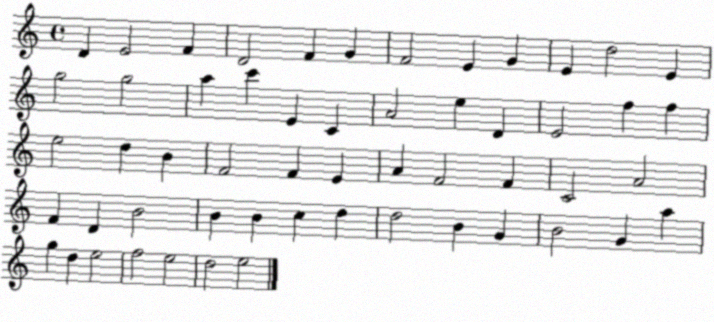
X:1
T:
M:C
L:1/8
K:C
D2 E4 F2 | D4 F2 G2 | F4 E2 G2 | E2 d4 E2 |
g4 g4 | a2 c'2 E2 C2 | A4 e2 D2 | E4 f2 f2 |
e4 d2 B2 | F4 F2 E2 | A2 F4 F2 | C4 A4 |
F2 D2 B4 | B2 B2 c2 d2 | d4 B2 G2 | B4 G2 a2 |
g2 d2 e4 | f4 e4 | d4 e4 |]